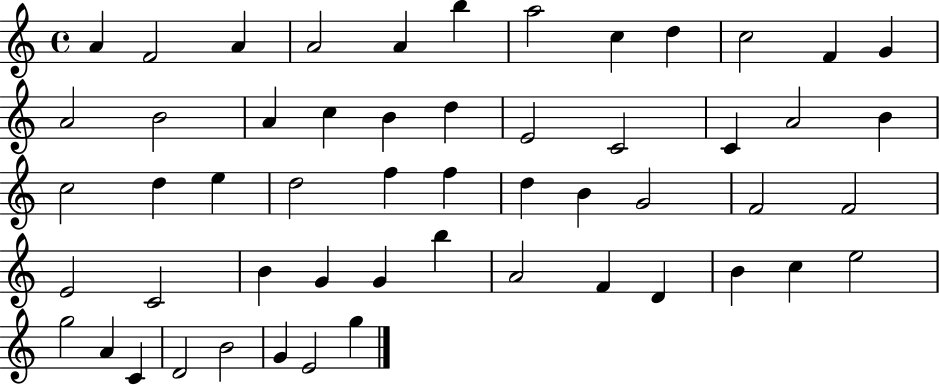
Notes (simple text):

A4/q F4/h A4/q A4/h A4/q B5/q A5/h C5/q D5/q C5/h F4/q G4/q A4/h B4/h A4/q C5/q B4/q D5/q E4/h C4/h C4/q A4/h B4/q C5/h D5/q E5/q D5/h F5/q F5/q D5/q B4/q G4/h F4/h F4/h E4/h C4/h B4/q G4/q G4/q B5/q A4/h F4/q D4/q B4/q C5/q E5/h G5/h A4/q C4/q D4/h B4/h G4/q E4/h G5/q